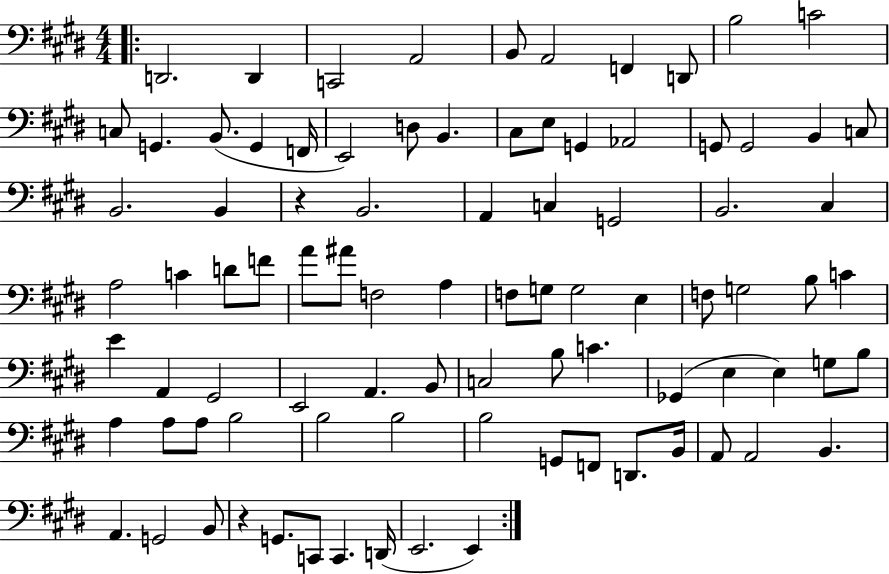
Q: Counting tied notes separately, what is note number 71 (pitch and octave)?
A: B3